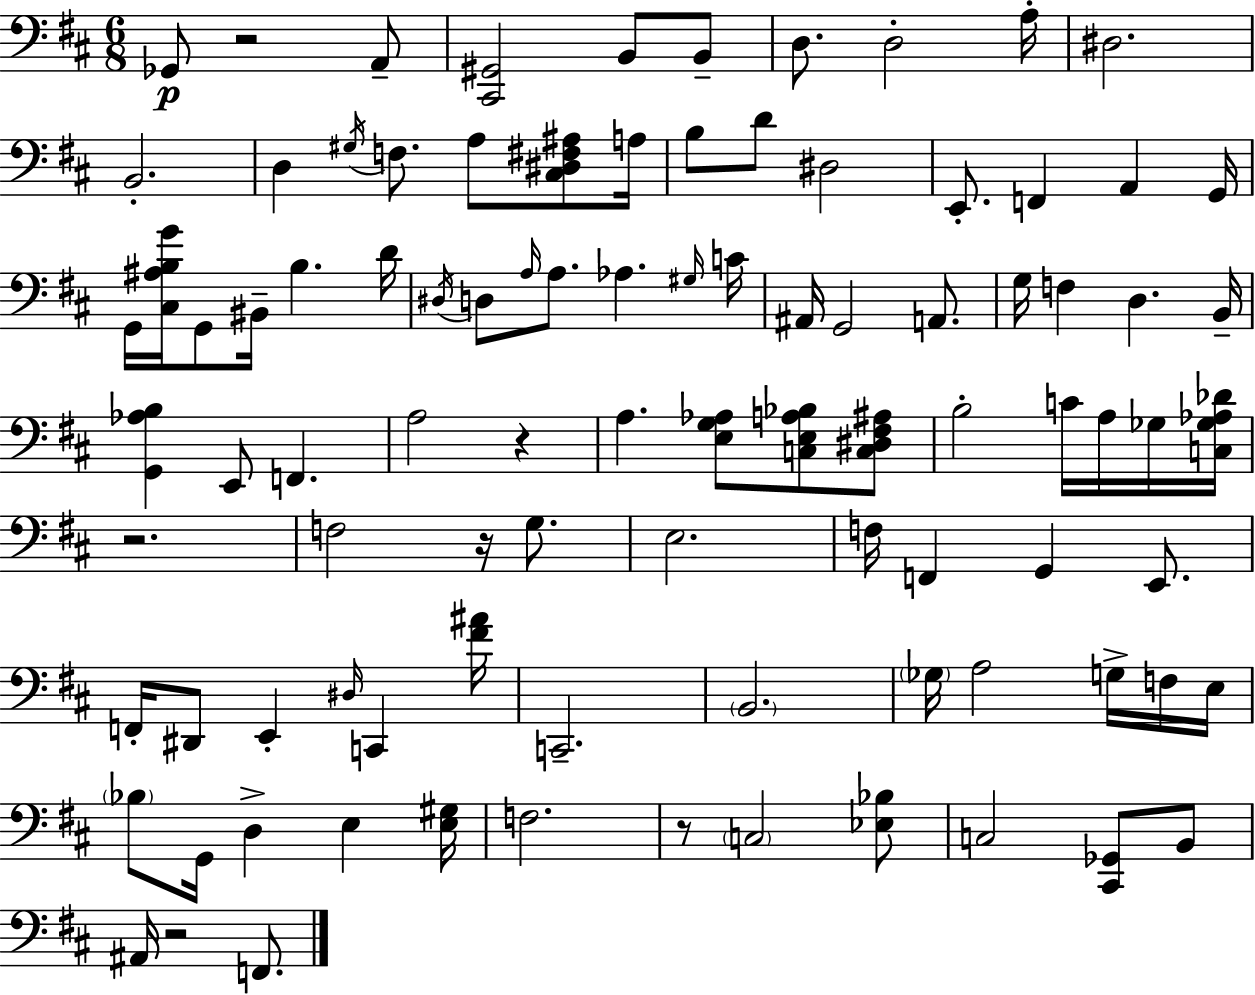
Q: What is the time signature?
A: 6/8